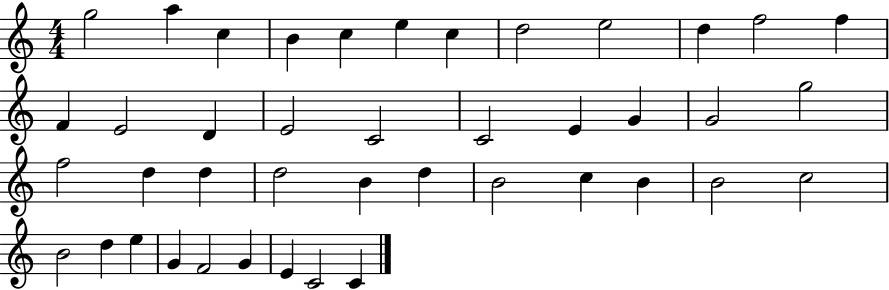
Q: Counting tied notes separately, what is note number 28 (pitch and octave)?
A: D5